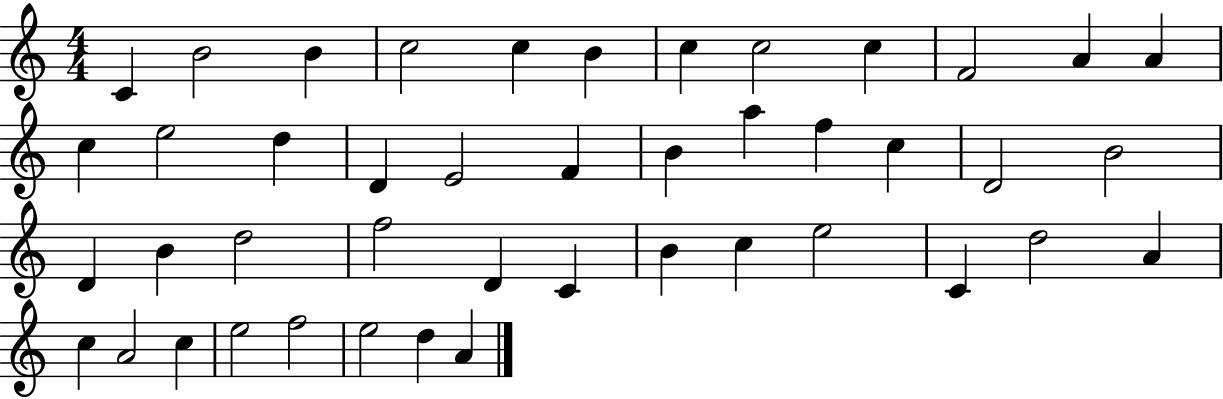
{
  \clef treble
  \numericTimeSignature
  \time 4/4
  \key c \major
  c'4 b'2 b'4 | c''2 c''4 b'4 | c''4 c''2 c''4 | f'2 a'4 a'4 | \break c''4 e''2 d''4 | d'4 e'2 f'4 | b'4 a''4 f''4 c''4 | d'2 b'2 | \break d'4 b'4 d''2 | f''2 d'4 c'4 | b'4 c''4 e''2 | c'4 d''2 a'4 | \break c''4 a'2 c''4 | e''2 f''2 | e''2 d''4 a'4 | \bar "|."
}